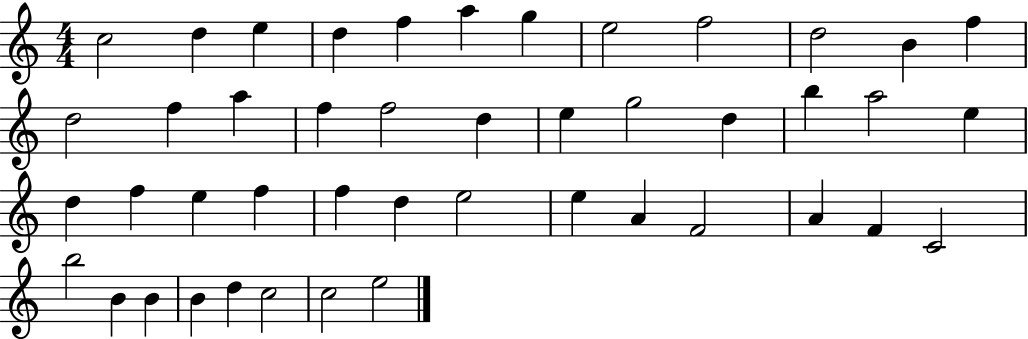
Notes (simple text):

C5/h D5/q E5/q D5/q F5/q A5/q G5/q E5/h F5/h D5/h B4/q F5/q D5/h F5/q A5/q F5/q F5/h D5/q E5/q G5/h D5/q B5/q A5/h E5/q D5/q F5/q E5/q F5/q F5/q D5/q E5/h E5/q A4/q F4/h A4/q F4/q C4/h B5/h B4/q B4/q B4/q D5/q C5/h C5/h E5/h